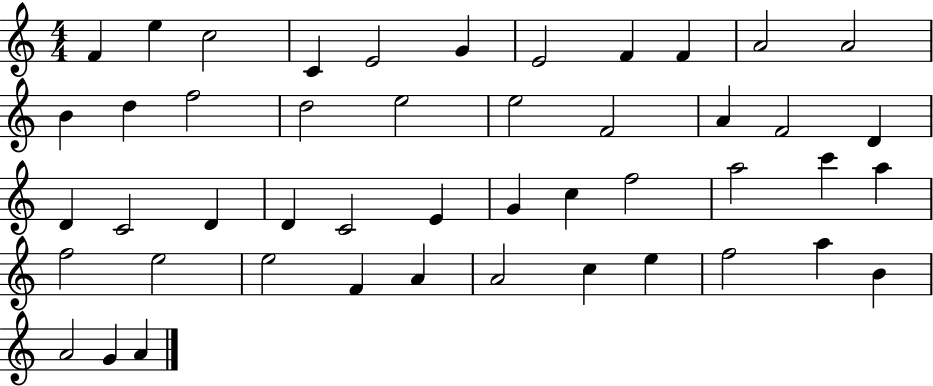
X:1
T:
M:4/4
L:1/8
K:C
F2 e2 c4 | C2 E4 G2 | E4 F2 F2 | A4 A4 |
B2 d2 f4 | d4 e4 | e4 F4 | A2 F4 D2 |
D2 C4 D2 | D2 C4 E2 | G2 c2 f4 | a4 c'2 a2 |
f4 e4 | e4 F2 A2 | A4 c2 e2 | f4 a2 B2 |
A4 G2 A2 |]